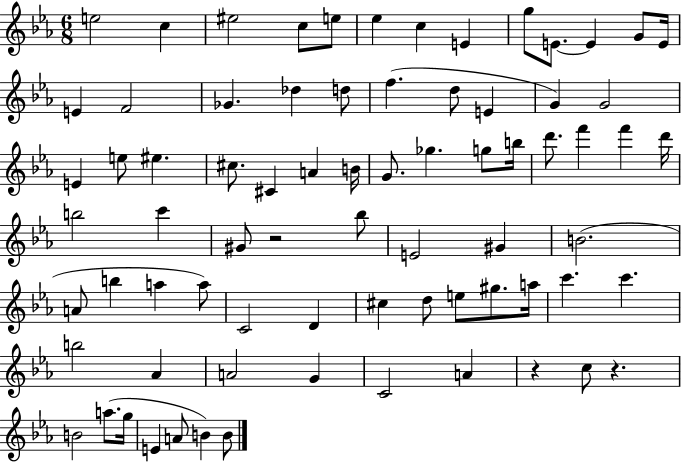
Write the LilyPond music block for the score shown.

{
  \clef treble
  \numericTimeSignature
  \time 6/8
  \key ees \major
  e''2 c''4 | eis''2 c''8 e''8 | ees''4 c''4 e'4 | g''8 e'8.~ e'4 g'8 e'16 | \break e'4 f'2 | ges'4. des''4 d''8 | f''4.( d''8 e'4 | g'4) g'2 | \break e'4 e''8 eis''4. | cis''8. cis'4 a'4 b'16 | g'8. ges''4. g''8 b''16 | d'''8. f'''4 f'''4 d'''16 | \break b''2 c'''4 | gis'8 r2 bes''8 | e'2 gis'4 | b'2.( | \break a'8 b''4 a''4 a''8) | c'2 d'4 | cis''4 d''8 e''8 gis''8. a''16 | c'''4. c'''4. | \break b''2 aes'4 | a'2 g'4 | c'2 a'4 | r4 c''8 r4. | \break b'2 a''8.( g''16 | e'4 a'8 b'4) b'8 | \bar "|."
}